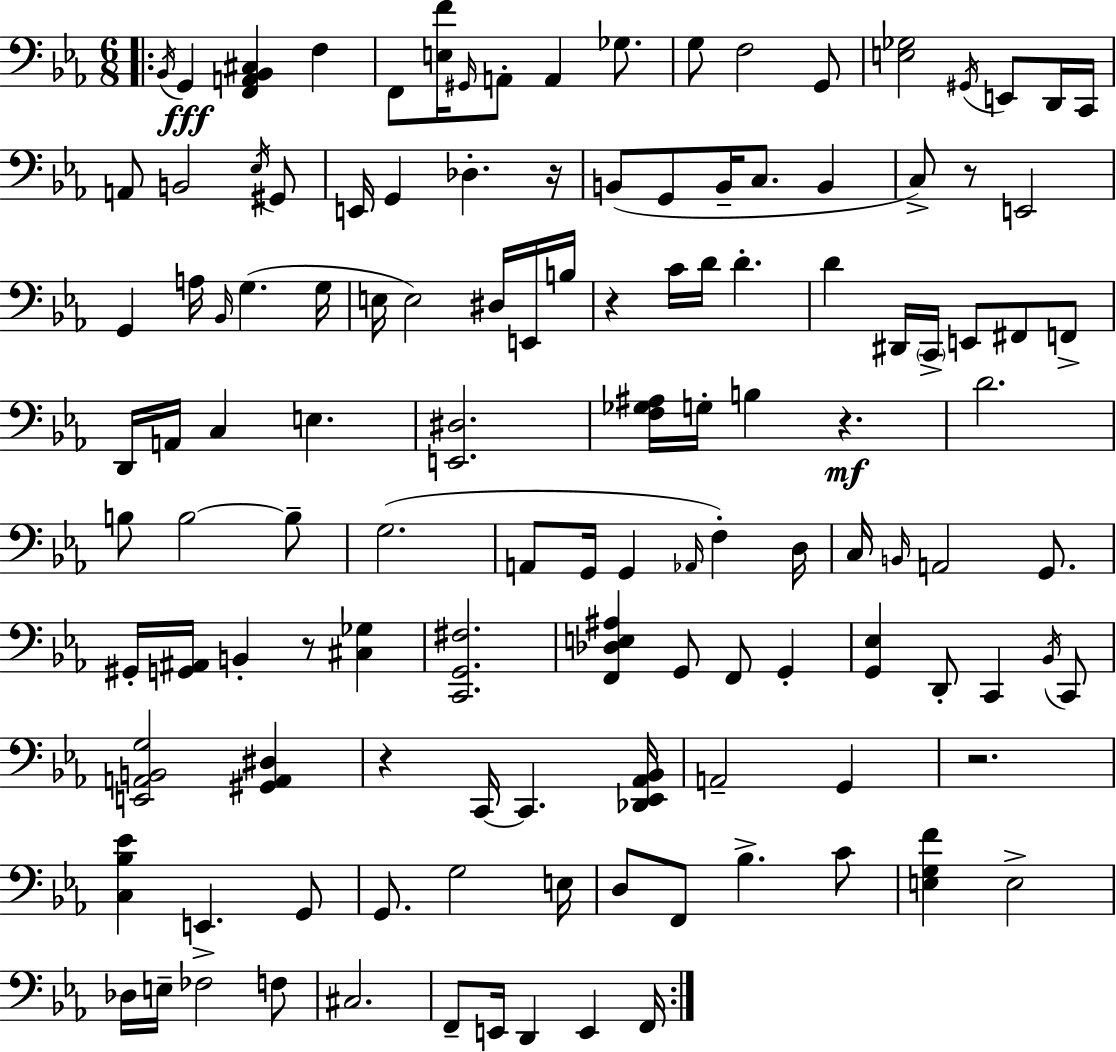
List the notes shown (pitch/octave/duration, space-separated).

{Bb2/s} G2/q [F2,A2,Bb2,C#3]/q F3/q F2/e [E3,F4]/s {G#2/s} A2/e A2/q Gb3/e. G3/e F3/h G2/e [E3,Gb3]/h {G#2/s} E2/e D2/s C2/s A2/e B2/h {Eb3/s} G#2/e E2/s G2/q Db3/q. R/s B2/e G2/e B2/s C3/e. B2/q C3/e R/e E2/h G2/q A3/s {Bb2/s} G3/q. G3/s E3/s E3/h D#3/s E2/s B3/s R/q C4/s D4/s D4/q. D4/q D#2/s C2/s E2/e F#2/e F2/e D2/s A2/s C3/q E3/q. [E2,D#3]/h. [F3,Gb3,A#3]/s G3/s B3/q R/q. D4/h. B3/e B3/h B3/e G3/h. A2/e G2/s G2/q {Ab2/s} F3/q D3/s C3/s {B2/s} A2/h G2/e. G#2/s [G2,A#2]/s B2/q R/e [C#3,Gb3]/q [C2,G2,F#3]/h. [F2,Db3,E3,A#3]/q G2/e F2/e G2/q [G2,Eb3]/q D2/e C2/q {Bb2/s} C2/e [E2,A2,B2,G3]/h [G#2,A2,D#3]/q R/q C2/s C2/q. [Db2,Eb2,Ab2,Bb2]/s A2/h G2/q R/h. [C3,Bb3,Eb4]/q E2/q. G2/e G2/e. G3/h E3/s D3/e F2/e Bb3/q. C4/e [E3,G3,F4]/q E3/h Db3/s E3/s Fb3/h F3/e C#3/h. F2/e E2/s D2/q E2/q F2/s